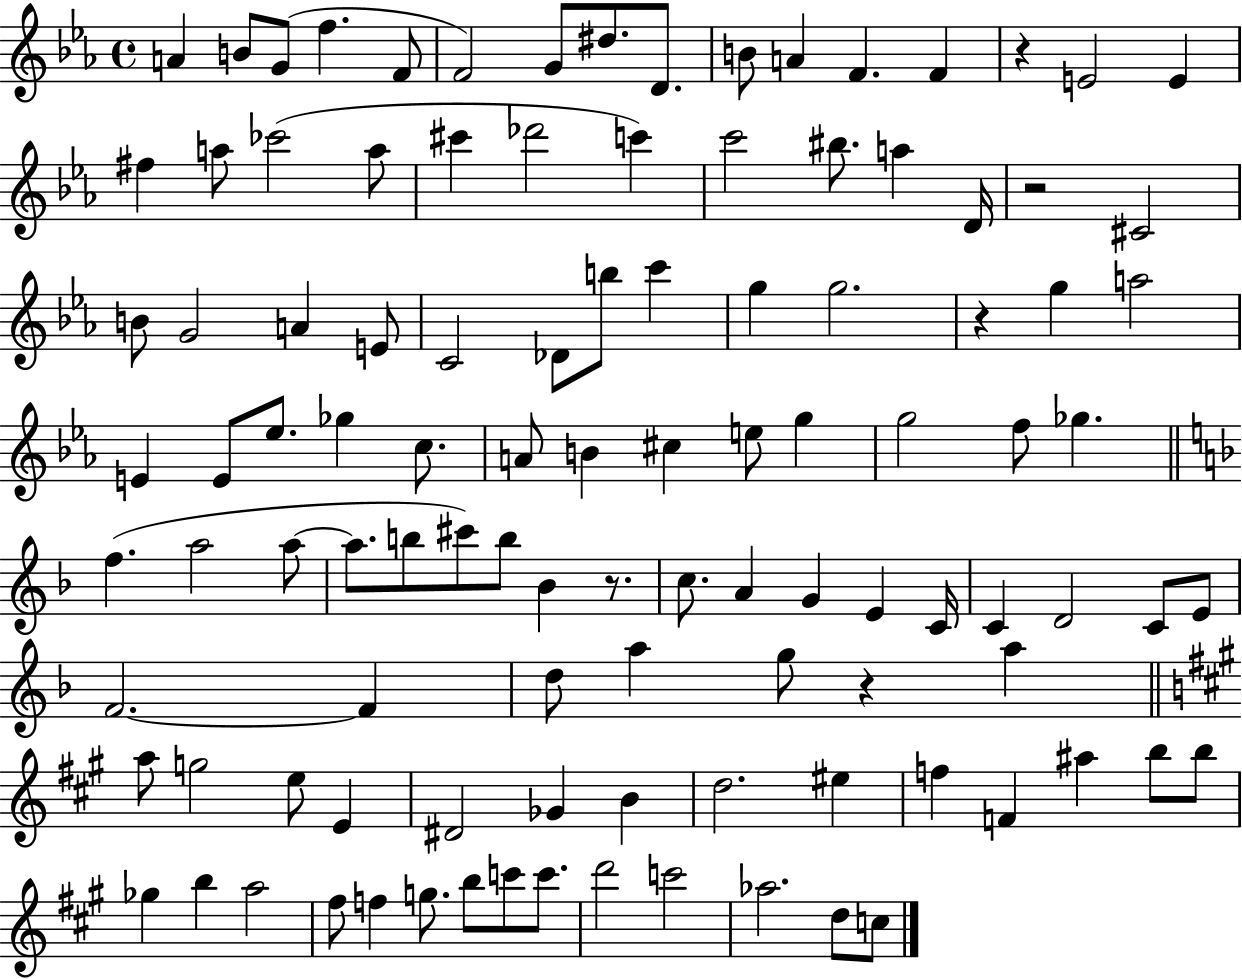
A4/q B4/e G4/e F5/q. F4/e F4/h G4/e D#5/e. D4/e. B4/e A4/q F4/q. F4/q R/q E4/h E4/q F#5/q A5/e Cb6/h A5/e C#6/q Db6/h C6/q C6/h B#5/e. A5/q D4/s R/h C#4/h B4/e G4/h A4/q E4/e C4/h Db4/e B5/e C6/q G5/q G5/h. R/q G5/q A5/h E4/q E4/e Eb5/e. Gb5/q C5/e. A4/e B4/q C#5/q E5/e G5/q G5/h F5/e Gb5/q. F5/q. A5/h A5/e A5/e. B5/e C#6/e B5/e Bb4/q R/e. C5/e. A4/q G4/q E4/q C4/s C4/q D4/h C4/e E4/e F4/h. F4/q D5/e A5/q G5/e R/q A5/q A5/e G5/h E5/e E4/q D#4/h Gb4/q B4/q D5/h. E#5/q F5/q F4/q A#5/q B5/e B5/e Gb5/q B5/q A5/h F#5/e F5/q G5/e. B5/e C6/e C6/e. D6/h C6/h Ab5/h. D5/e C5/e